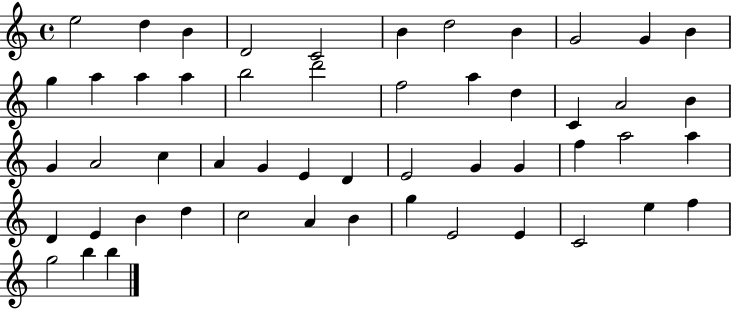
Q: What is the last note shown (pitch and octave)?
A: B5